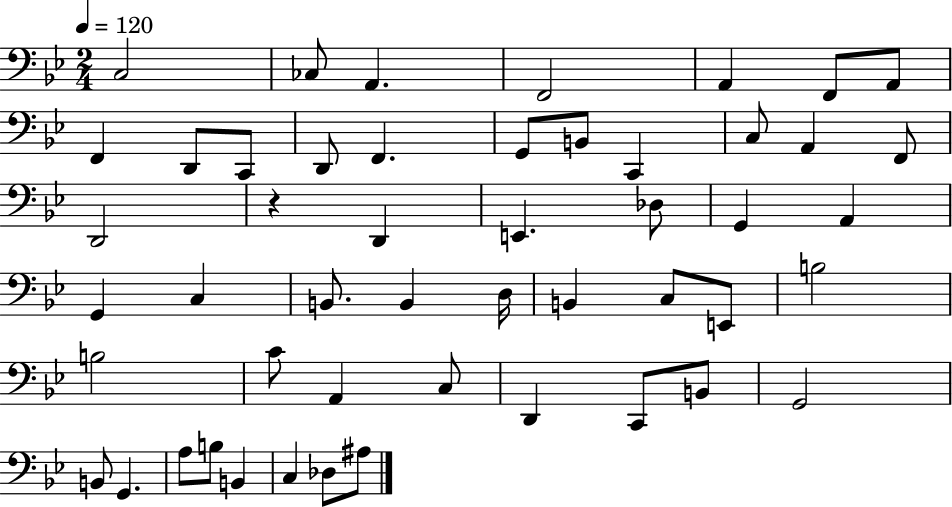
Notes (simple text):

C3/h Cb3/e A2/q. F2/h A2/q F2/e A2/e F2/q D2/e C2/e D2/e F2/q. G2/e B2/e C2/q C3/e A2/q F2/e D2/h R/q D2/q E2/q. Db3/e G2/q A2/q G2/q C3/q B2/e. B2/q D3/s B2/q C3/e E2/e B3/h B3/h C4/e A2/q C3/e D2/q C2/e B2/e G2/h B2/e G2/q. A3/e B3/e B2/q C3/q Db3/e A#3/e